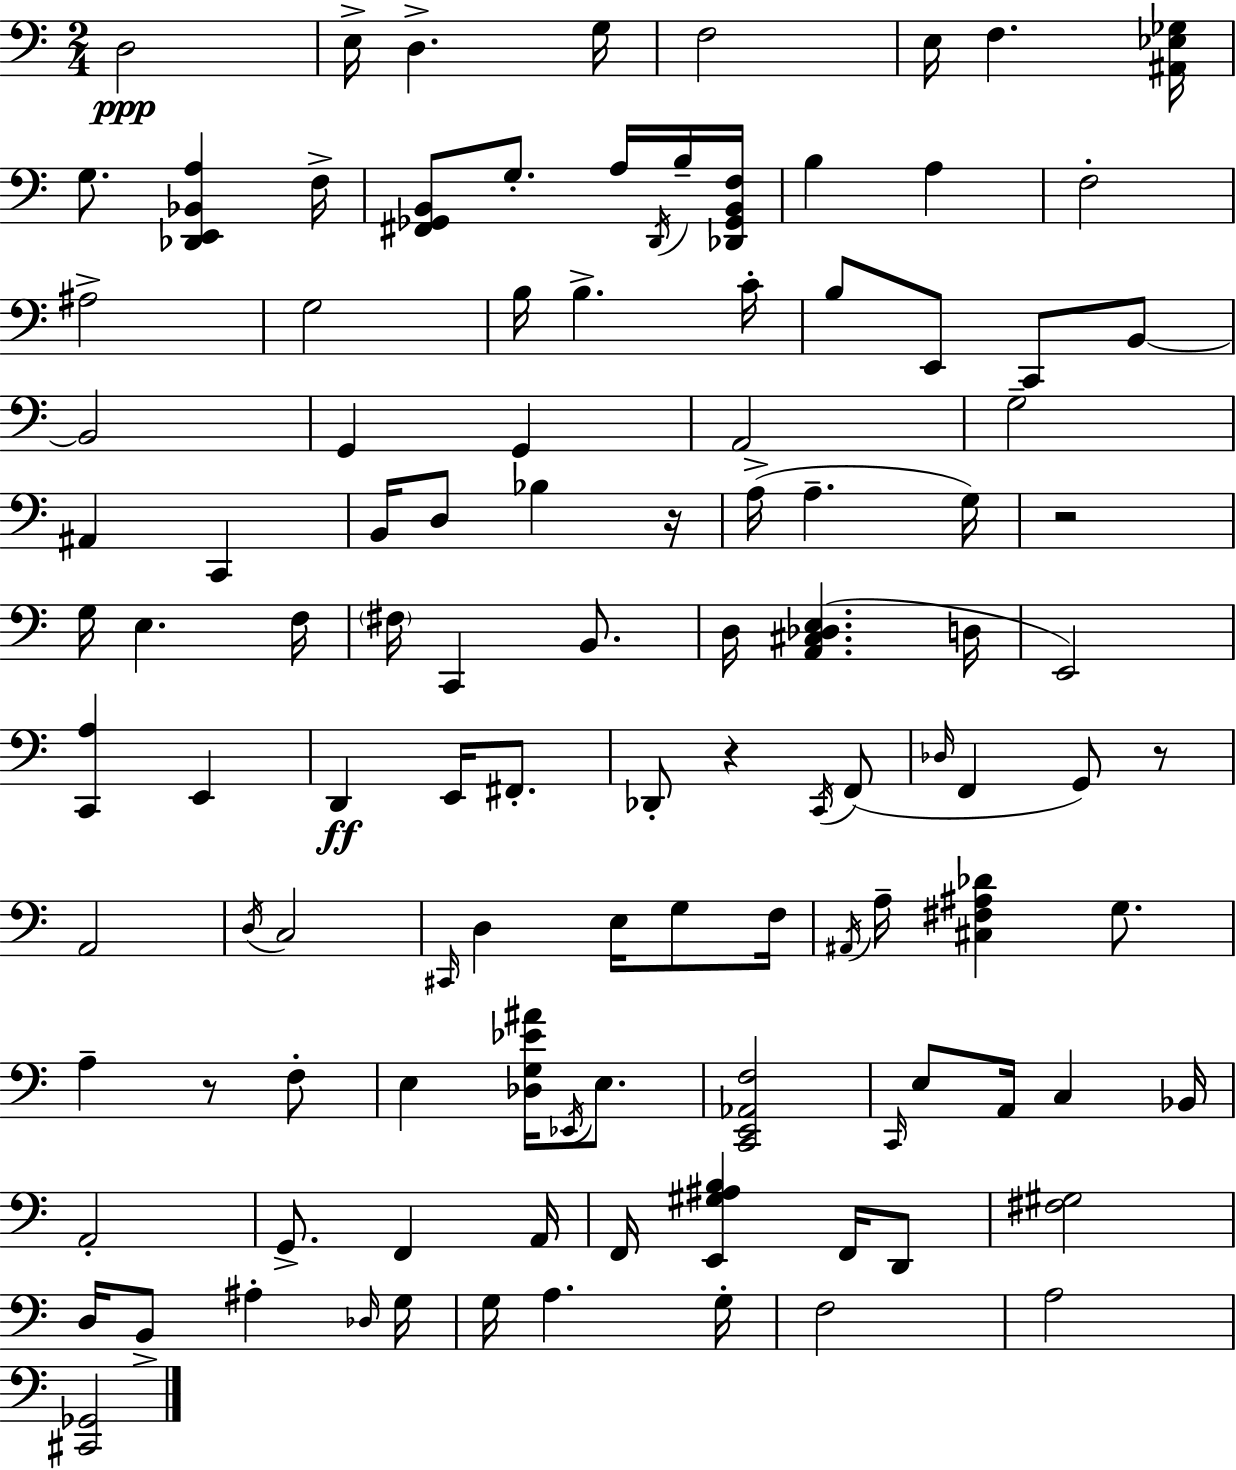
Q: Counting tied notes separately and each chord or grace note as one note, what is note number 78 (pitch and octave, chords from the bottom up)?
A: E3